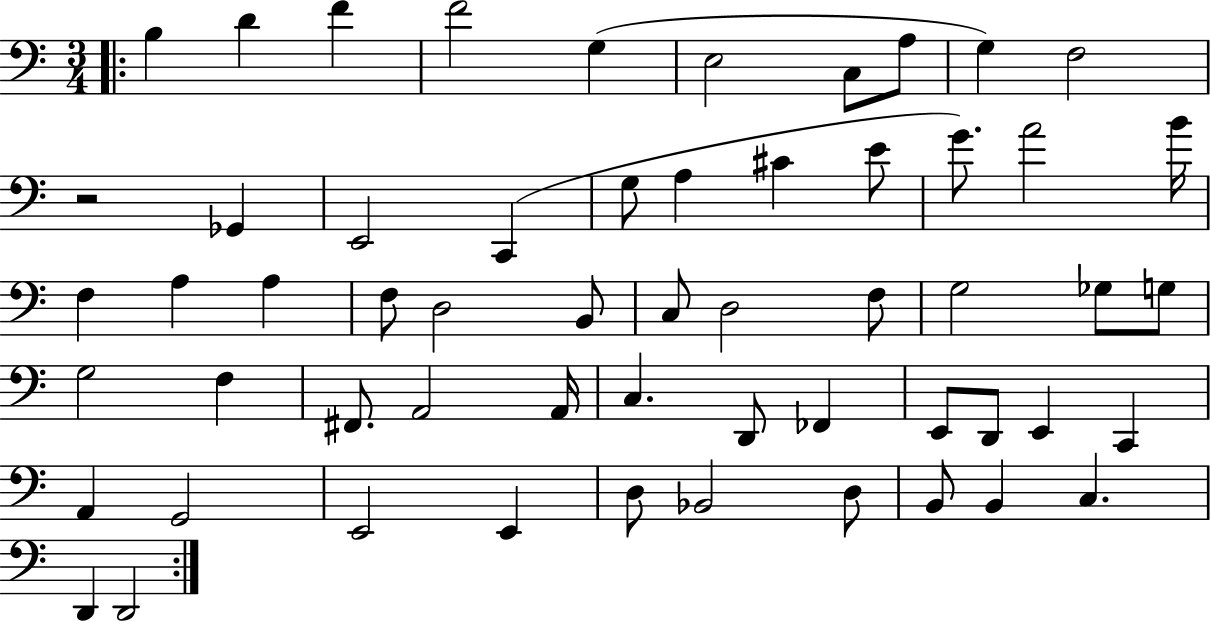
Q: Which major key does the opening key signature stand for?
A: C major